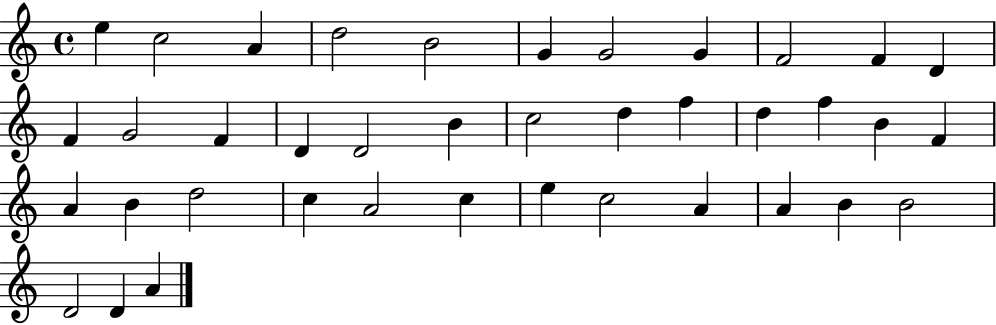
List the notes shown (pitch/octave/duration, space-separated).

E5/q C5/h A4/q D5/h B4/h G4/q G4/h G4/q F4/h F4/q D4/q F4/q G4/h F4/q D4/q D4/h B4/q C5/h D5/q F5/q D5/q F5/q B4/q F4/q A4/q B4/q D5/h C5/q A4/h C5/q E5/q C5/h A4/q A4/q B4/q B4/h D4/h D4/q A4/q